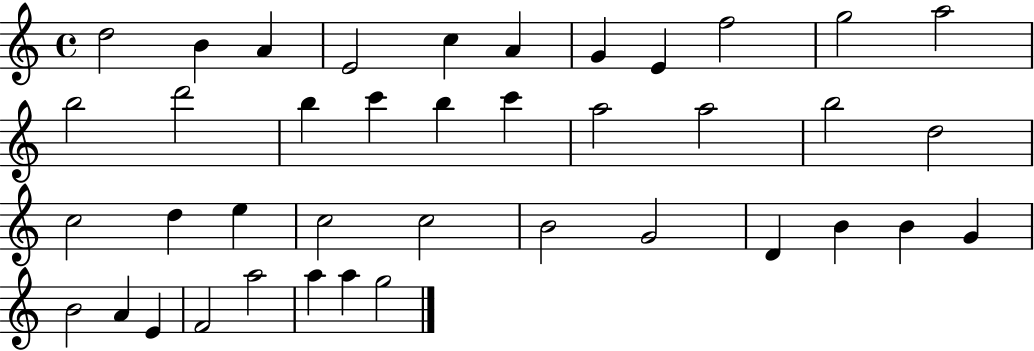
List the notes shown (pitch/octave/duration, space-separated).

D5/h B4/q A4/q E4/h C5/q A4/q G4/q E4/q F5/h G5/h A5/h B5/h D6/h B5/q C6/q B5/q C6/q A5/h A5/h B5/h D5/h C5/h D5/q E5/q C5/h C5/h B4/h G4/h D4/q B4/q B4/q G4/q B4/h A4/q E4/q F4/h A5/h A5/q A5/q G5/h